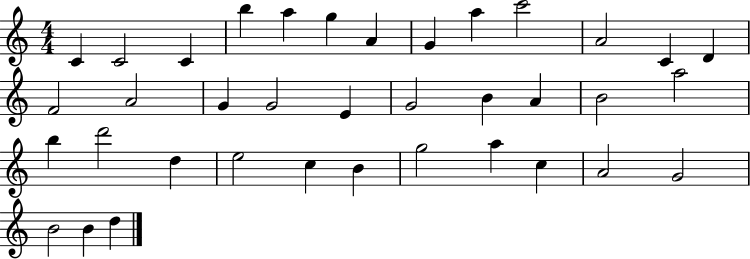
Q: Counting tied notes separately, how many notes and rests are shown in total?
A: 37